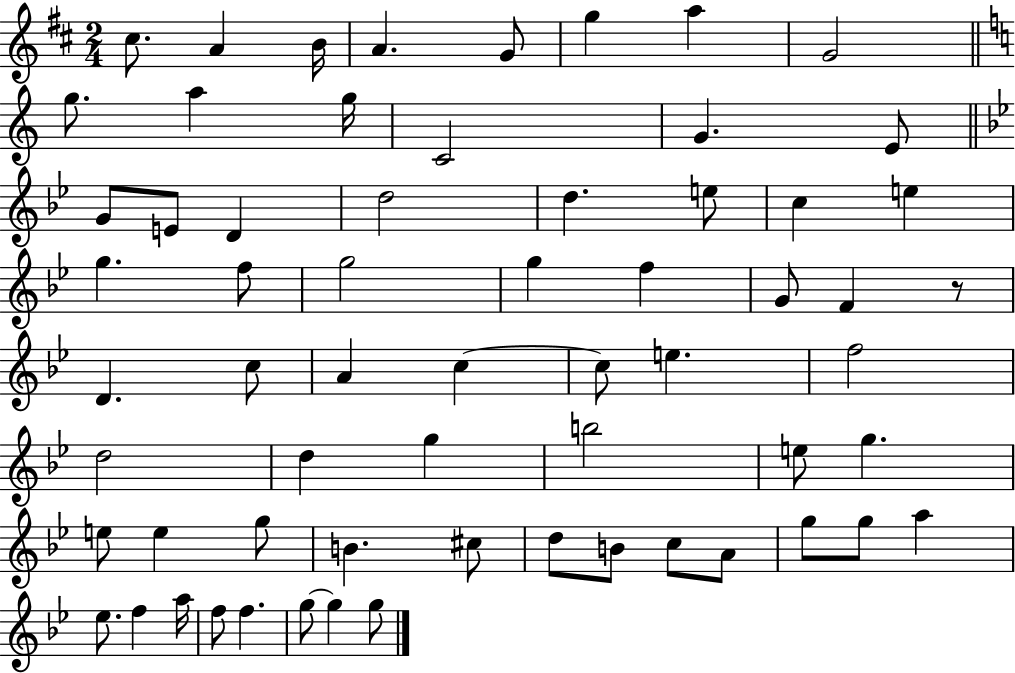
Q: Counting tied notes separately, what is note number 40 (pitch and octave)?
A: B5